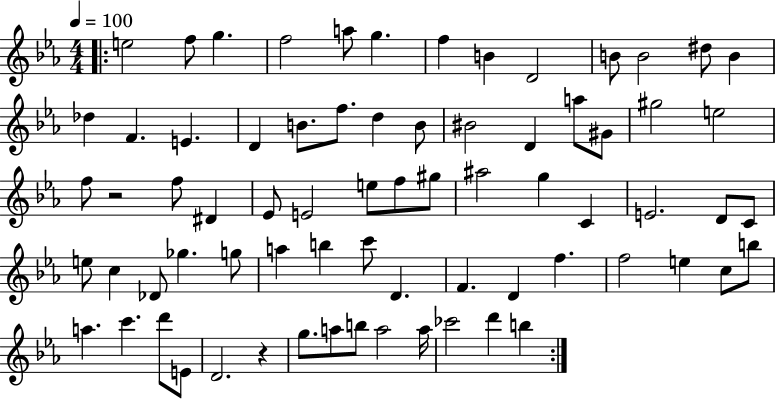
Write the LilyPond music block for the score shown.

{
  \clef treble
  \numericTimeSignature
  \time 4/4
  \key ees \major
  \tempo 4 = 100
  \repeat volta 2 { \bar ".|:" e''2 f''8 g''4. | f''2 a''8 g''4. | f''4 b'4 d'2 | b'8 b'2 dis''8 b'4 | \break des''4 f'4. e'4. | d'4 b'8. f''8. d''4 b'8 | bis'2 d'4 a''8 gis'8 | gis''2 e''2 | \break f''8 r2 f''8 dis'4 | ees'8 e'2 e''8 f''8 gis''8 | ais''2 g''4 c'4 | e'2. d'8 c'8 | \break e''8 c''4 des'8 ges''4. g''8 | a''4 b''4 c'''8 d'4. | f'4. d'4 f''4. | f''2 e''4 c''8 b''8 | \break a''4. c'''4. d'''8 e'8 | d'2. r4 | g''8. a''8 b''8 a''2 a''16 | ces'''2 d'''4 b''4 | \break }
}